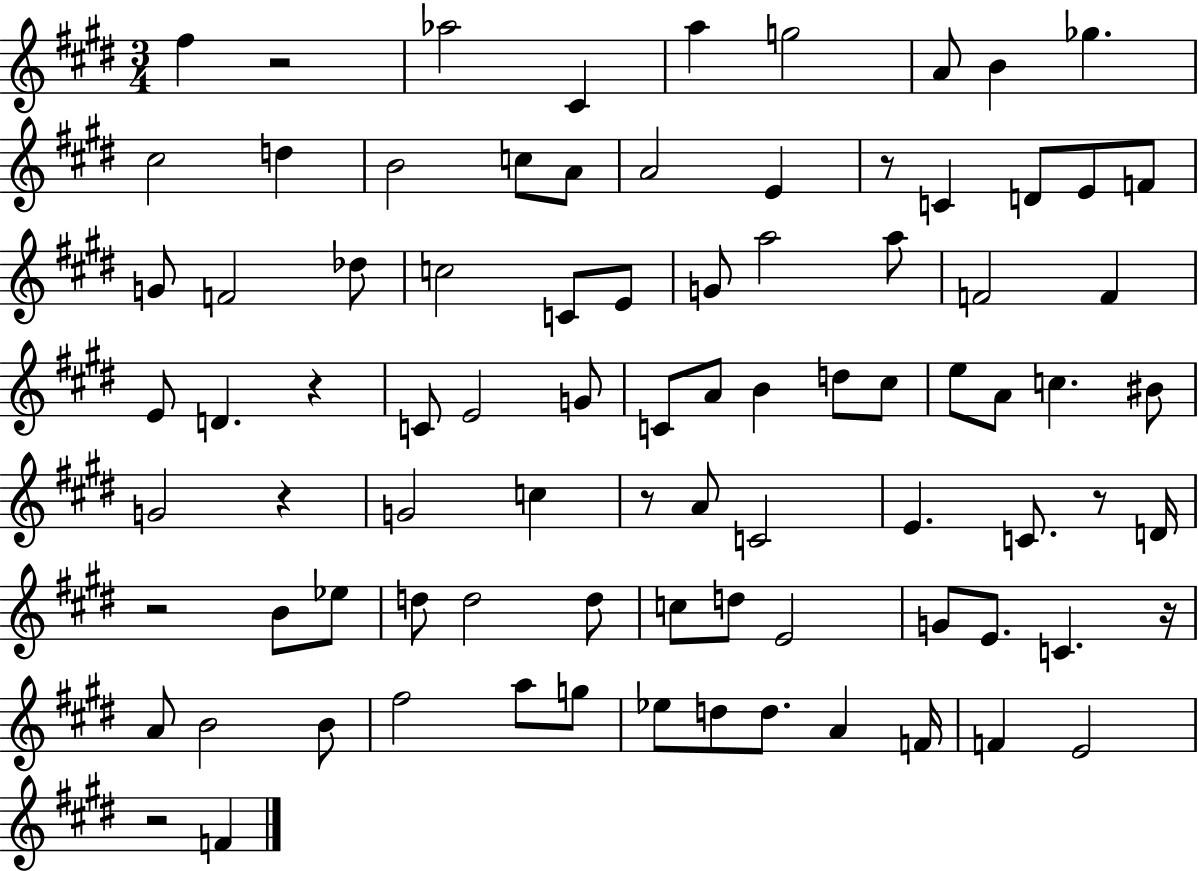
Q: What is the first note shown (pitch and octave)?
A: F#5